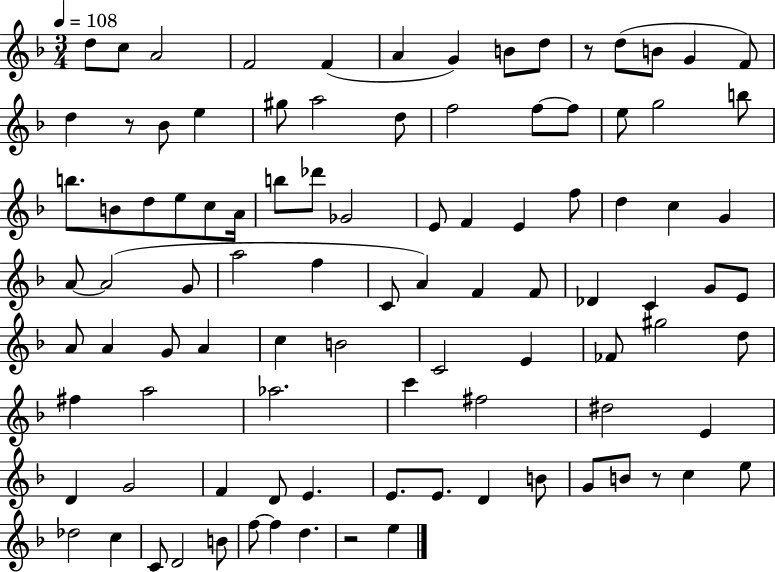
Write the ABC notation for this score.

X:1
T:
M:3/4
L:1/8
Q:1/4=108
K:F
d c A4 | F4 (F2 | A2 G2) =B d | z (d =B G2 F) |
d2 z B e2 | ^g a4 d | f4 f- f | e g4 =b |
=b3/2 =B d e c A/2 | =b _d' _G4 | E F2 E2 f | d2 c2 G2 |
A- (A4 G | a4 f2 | C A2) F2 F | _D2 C2 G E |
A A2 G A2 | c2 =B4 | C4 E2 | _F ^g4 d |
^f2 a4 | _a6 | c'2 ^f4 | ^d4 E2 |
D2 G4 | F2 D E3 | E3/2 E3/2 D2 =B | G =B z c2 e |
_d4 c2 | C D4 =B | f- f2 d3 | z4 e2 |]